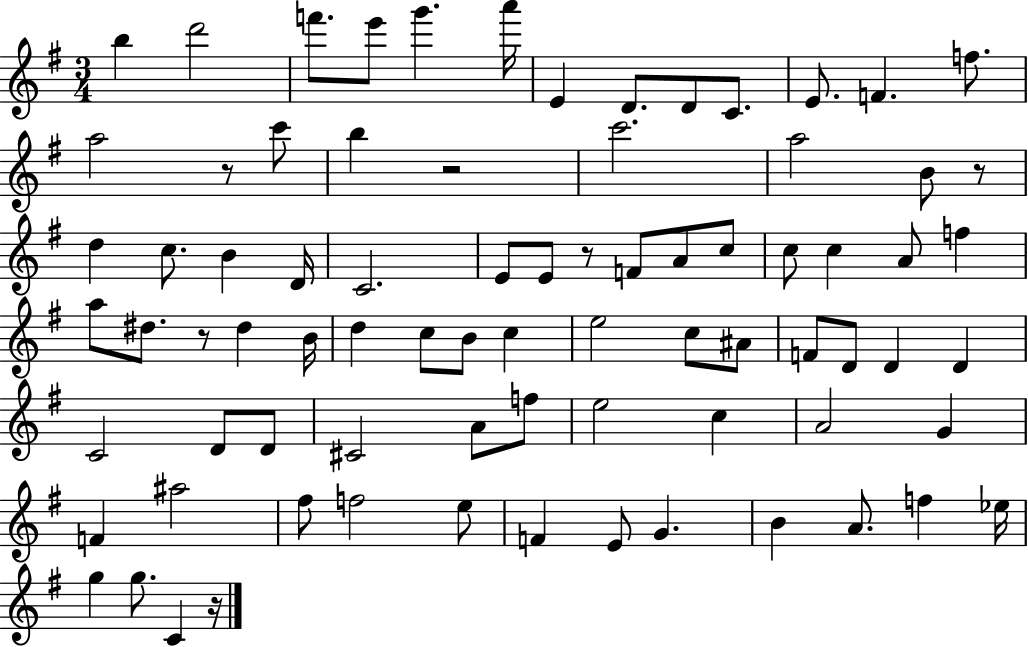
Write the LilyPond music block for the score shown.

{
  \clef treble
  \numericTimeSignature
  \time 3/4
  \key g \major
  b''4 d'''2 | f'''8. e'''8 g'''4. a'''16 | e'4 d'8. d'8 c'8. | e'8. f'4. f''8. | \break a''2 r8 c'''8 | b''4 r2 | c'''2. | a''2 b'8 r8 | \break d''4 c''8. b'4 d'16 | c'2. | e'8 e'8 r8 f'8 a'8 c''8 | c''8 c''4 a'8 f''4 | \break a''8 dis''8. r8 dis''4 b'16 | d''4 c''8 b'8 c''4 | e''2 c''8 ais'8 | f'8 d'8 d'4 d'4 | \break c'2 d'8 d'8 | cis'2 a'8 f''8 | e''2 c''4 | a'2 g'4 | \break f'4 ais''2 | fis''8 f''2 e''8 | f'4 e'8 g'4. | b'4 a'8. f''4 ees''16 | \break g''4 g''8. c'4 r16 | \bar "|."
}